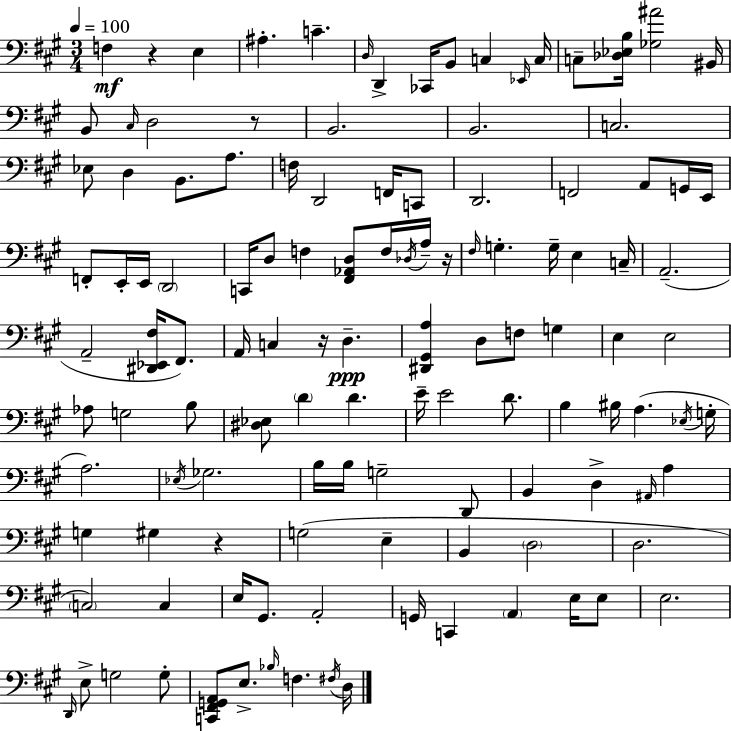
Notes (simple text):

F3/q R/q E3/q A#3/q. C4/q. {D3/s} D2/q Cb2/s B2/e C3/q {Eb2/s} C3/s C3/e [Db3,Eb3,B3]/s [Gb3,A#4]/h B#2/s B2/e {C#3/s} D3/h R/e B2/h. B2/h. C3/h. Eb3/e D3/q B2/e. A3/e. F3/s D2/h F2/s C2/e D2/h. F2/h A2/e G2/s E2/s F2/e E2/s E2/s D2/h C2/s D3/e F3/q [F#2,Ab2,D3]/e F3/s {Db3/s} A3/s R/s {F#3/s} G3/q. G3/s E3/q C3/s A2/h. A2/h [D#2,Eb2,F#3]/s F#2/e. A2/s C3/q R/s D3/q. [D#2,G#2,A3]/q D3/e F3/e G3/q E3/q E3/h Ab3/e G3/h B3/e [D#3,Eb3]/e D4/q D4/q. E4/s E4/h D4/e. B3/q B#3/s A3/q. {Eb3/s} G3/s A3/h. {Eb3/s} Gb3/h. B3/s B3/s G3/h D2/e B2/q D3/q {A#2/s} A3/q G3/q G#3/q R/q G3/h E3/q B2/q D3/h D3/h. C3/h C3/q E3/s G#2/e. A2/h G2/s C2/q A2/q E3/s E3/e E3/h. {D2/s} E3/e G3/h G3/e [C2,F#2,G2,A2]/e E3/e. {Bb3/s} F3/q. {F#3/s} D3/s